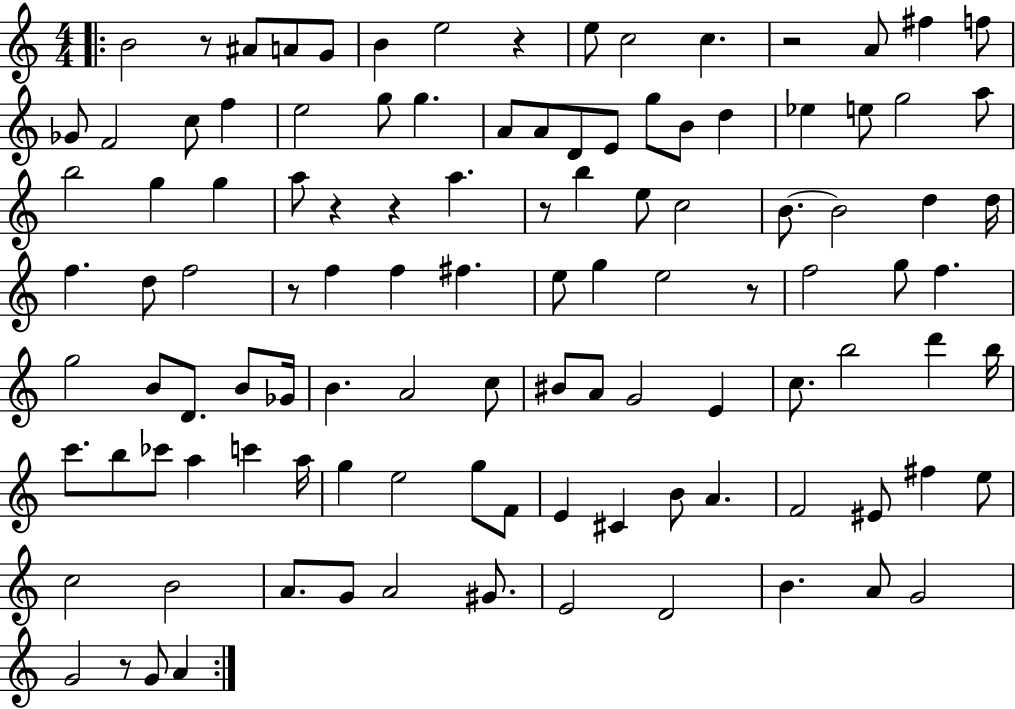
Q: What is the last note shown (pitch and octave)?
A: A4